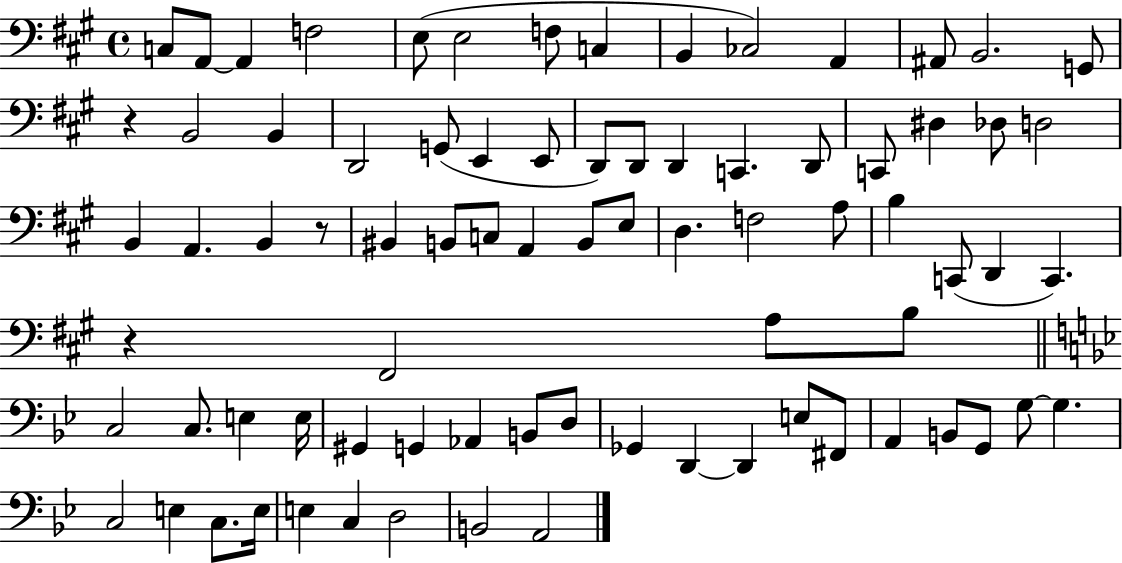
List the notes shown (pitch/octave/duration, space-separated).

C3/e A2/e A2/q F3/h E3/e E3/h F3/e C3/q B2/q Cb3/h A2/q A#2/e B2/h. G2/e R/q B2/h B2/q D2/h G2/e E2/q E2/e D2/e D2/e D2/q C2/q. D2/e C2/e D#3/q Db3/e D3/h B2/q A2/q. B2/q R/e B#2/q B2/e C3/e A2/q B2/e E3/e D3/q. F3/h A3/e B3/q C2/e D2/q C2/q. R/q F#2/h A3/e B3/e C3/h C3/e. E3/q E3/s G#2/q G2/q Ab2/q B2/e D3/e Gb2/q D2/q D2/q E3/e F#2/e A2/q B2/e G2/e G3/e G3/q. C3/h E3/q C3/e. E3/s E3/q C3/q D3/h B2/h A2/h